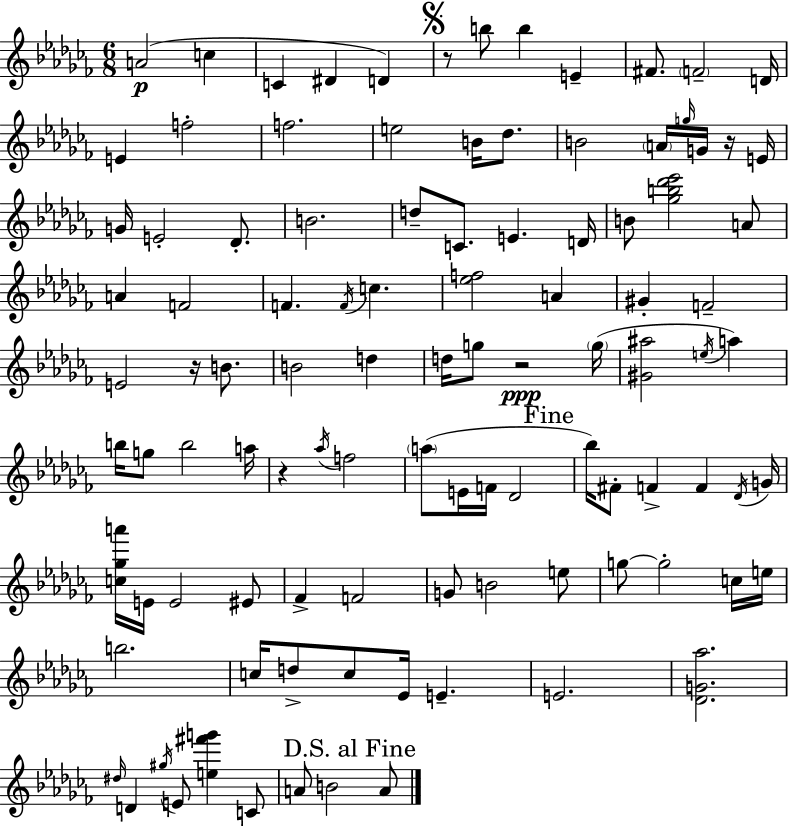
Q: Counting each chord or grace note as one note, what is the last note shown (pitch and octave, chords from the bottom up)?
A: A4